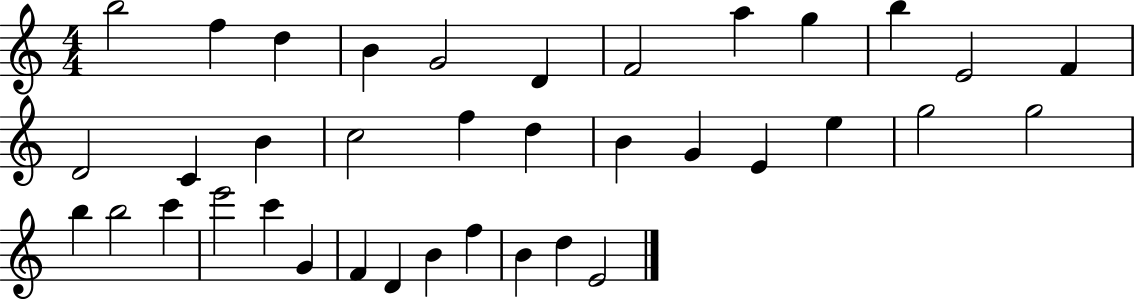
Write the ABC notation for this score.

X:1
T:
M:4/4
L:1/8
K:C
b4 f2 d2 | B2 G4 D2 | F4 a2 g2 | b2 E4 F2 |
D4 C2 B2 | c4 f2 d2 | B2 G2 E2 e2 | g4 g4 |
b2 b4 c'2 | e'4 c'2 G2 | F2 D2 B2 f2 | B2 d2 E4 |]